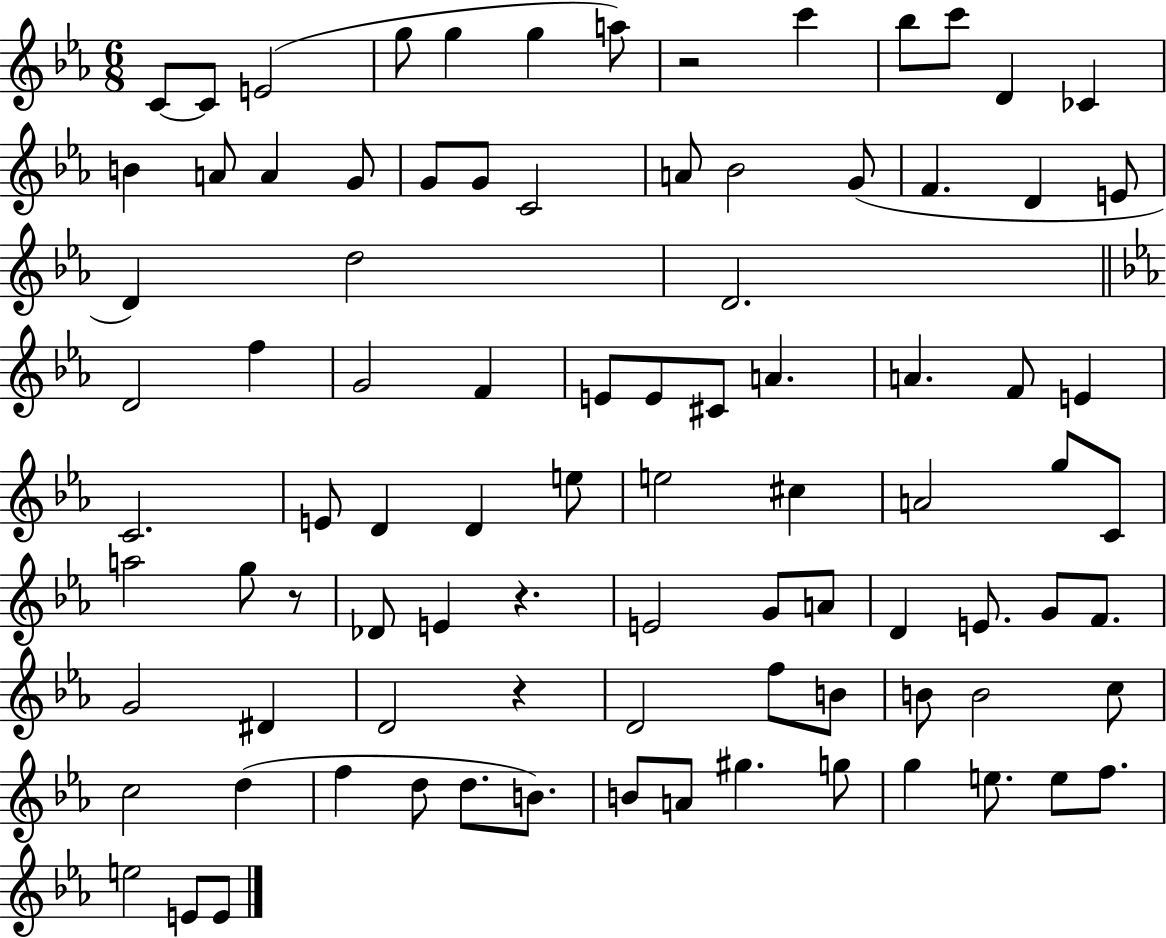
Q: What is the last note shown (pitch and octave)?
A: E4